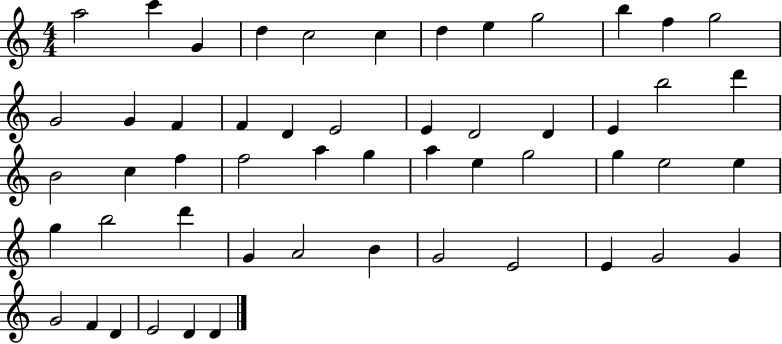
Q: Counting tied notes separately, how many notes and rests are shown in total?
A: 53